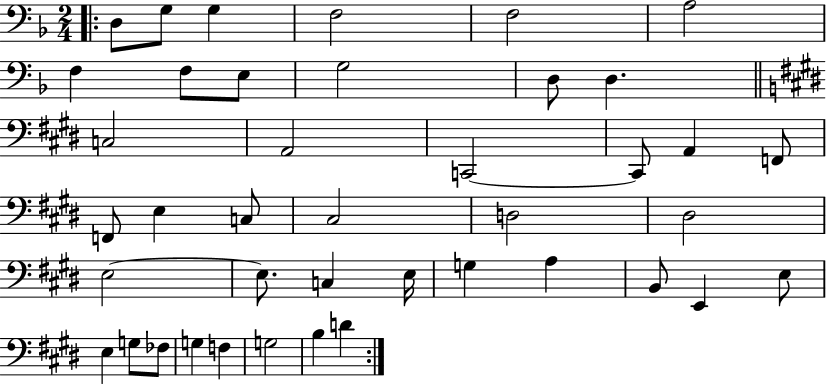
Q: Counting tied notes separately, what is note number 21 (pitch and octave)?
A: C3